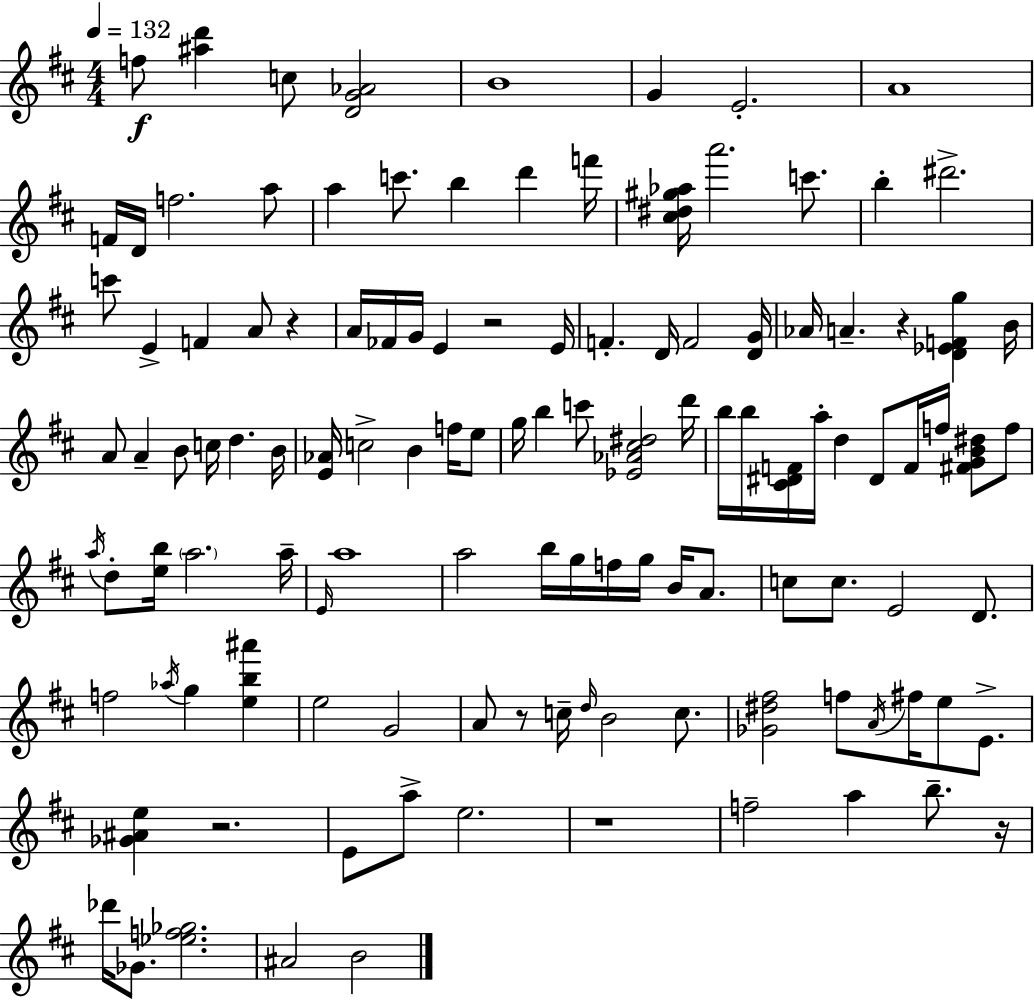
{
  \clef treble
  \numericTimeSignature
  \time 4/4
  \key d \major
  \tempo 4 = 132
  f''8\f <ais'' d'''>4 c''8 <d' g' aes'>2 | b'1 | g'4 e'2.-. | a'1 | \break f'16 d'16 f''2. a''8 | a''4 c'''8. b''4 d'''4 f'''16 | <cis'' dis'' gis'' aes''>16 a'''2. c'''8. | b''4-. dis'''2.-> | \break c'''8 e'4-> f'4 a'8 r4 | a'16 fes'16 g'16 e'4 r2 e'16 | f'4.-. d'16 f'2 <d' g'>16 | aes'16 a'4.-- r4 <d' ees' f' g''>4 b'16 | \break a'8 a'4-- b'8 c''16 d''4. b'16 | <e' aes'>16 c''2-> b'4 f''16 e''8 | g''16 b''4 c'''8 <ees' aes' cis'' dis''>2 d'''16 | b''16 b''16 <cis' dis' f'>16 a''16-. d''4 dis'8 f'16 f''16 <fis' g' b' dis''>8 f''8 | \break \acciaccatura { a''16 } d''8-. <e'' b''>16 \parenthesize a''2. a''16-- | \grace { e'16 } a''1 | a''2 b''16 g''16 f''16 g''16 b'16 a'8. | c''8 c''8. e'2 d'8. | \break f''2 \acciaccatura { aes''16 } g''4 <e'' b'' ais'''>4 | e''2 g'2 | a'8 r8 c''16-- \grace { d''16 } b'2 c''8. | <ges' dis'' fis''>2 f''8 \acciaccatura { a'16 } fis''16 e''8 e'8.-> | \break <ges' ais' e''>4 r2. | e'8 a''8-> e''2. | r1 | f''2-- a''4 b''8.-- r16 | \break des'''16 ges'8. <ees'' f'' ges''>2. | ais'2 b'2 | \bar "|."
}